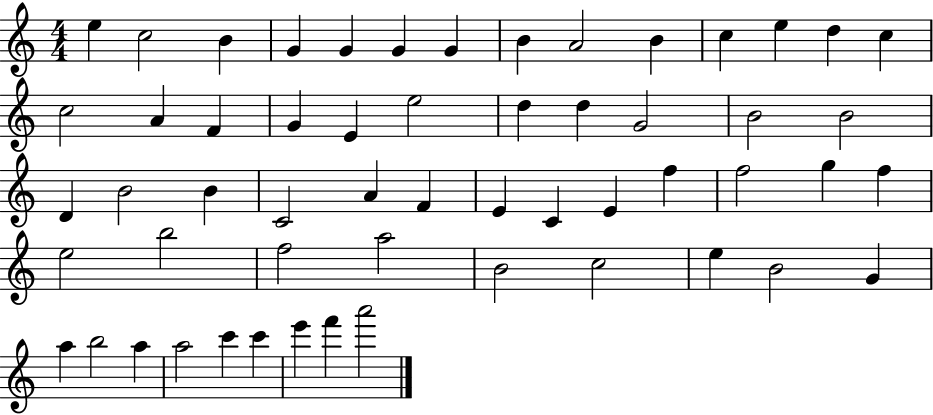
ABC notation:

X:1
T:
M:4/4
L:1/8
K:C
e2 c4 B2 | G2 G2 G2 G2 | B2 A4 B2 | c2 e2 d2 c2 |
c4 A2 F2 | G2 E2 e4 | d2 d2 G4 | B4 B4 |
D2 B4 B2 | C4 A2 F2 | E2 C2 E2 f2 | f4 g2 f2 |
e4 b4 | f4 a4 | B4 c4 | e2 B4 G2 |
a2 b4 a2 | a4 c'2 c'2 | e'2 f'2 a'4 |]